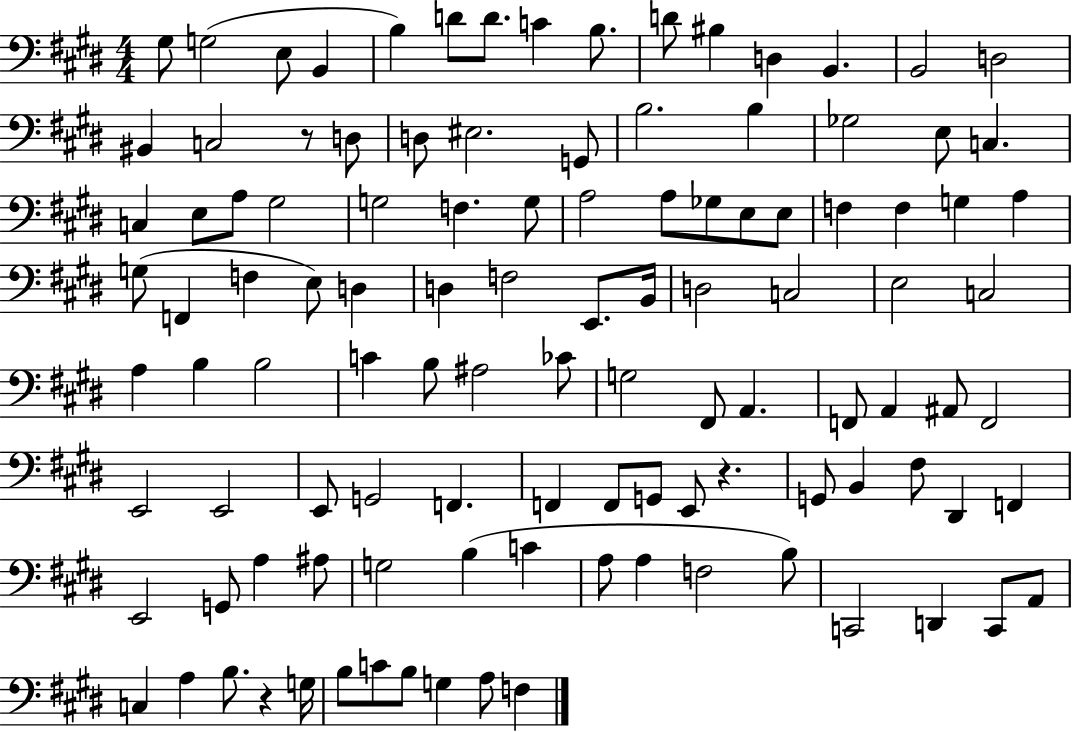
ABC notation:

X:1
T:
M:4/4
L:1/8
K:E clef=bass
G, (=G,4 E, B,,2 | B,2) =D =D3/2 =C2 B,3/2 | =D ^B,2 =D,2 =B,,3 | B,,4 =D,4 |
^B,,2 =C,4 z =D, | =D, ^E,6 =G,, | B,6 B,2 | _G,4 E, =C,3 |
=C,2 E, A, G,4 | =G,4 =F,3 =G, | A,4 A, _G, E, E, | =F,2 =F,2 =G,2 A,2 |
(=G, =F,,2 =F,2 E,) =D,2 | =D,2 =F,4 E,,3/2 B,,/2 | =D,4 =C,4 | E,4 =C,4 |
A,2 B,2 B,4 | =C2 B, ^A,4 _C | =G,4 F,, A,,3 | =F,, A,,2 ^A,, =F,,4 |
E,,4 E,,4 | E,, =G,,4 =F,,3 | =F,,2 =F,, =G,, E,, z3 | =G,, B,,2 F, D,,2 =F,,2 |
E,,4 =G,, A,2 ^A, | =G,4 (B,2 =C2 | A, A,2 =F,4 B,) | =C,,4 =D,,2 =C,, A,, |
=C,2 A,2 B,3/2 z2 =G,/2 | B, =C B, =G,2 A, =F,2 |]